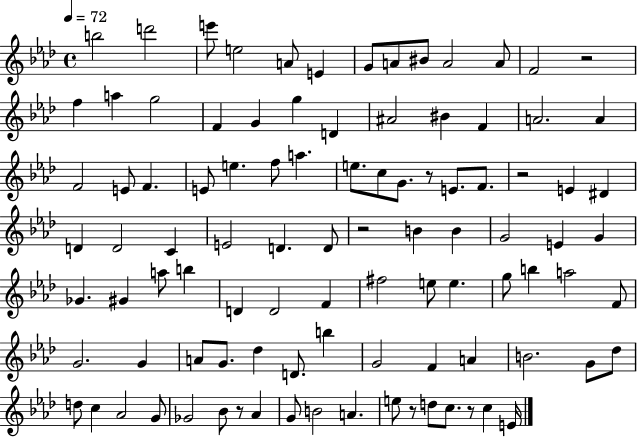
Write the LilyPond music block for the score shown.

{
  \clef treble
  \time 4/4
  \defaultTimeSignature
  \key aes \major
  \tempo 4 = 72
  b''2 d'''2 | e'''8 e''2 a'8 e'4 | g'8 a'8 bis'8 a'2 a'8 | f'2 r2 | \break f''4 a''4 g''2 | f'4 g'4 g''4 d'4 | ais'2 bis'4 f'4 | a'2. a'4 | \break f'2 e'8 f'4. | e'8 e''4. f''8 a''4. | e''8. c''8 g'8. r8 e'8. f'8. | r2 e'4 dis'4 | \break d'4 d'2 c'4 | e'2 d'4. d'8 | r2 b'4 b'4 | g'2 e'4 g'4 | \break ges'4. gis'4 a''8 b''4 | d'4 d'2 f'4 | fis''2 e''8 e''4. | g''8 b''4 a''2 f'8 | \break g'2. g'4 | a'8 g'8. des''4 d'8. b''4 | g'2 f'4 a'4 | b'2. g'8 des''8 | \break d''8 c''4 aes'2 g'8 | ges'2 bes'8 r8 aes'4 | g'8 b'2 a'4. | e''8 r8 d''8 c''8. r8 c''4 e'16 | \break \bar "|."
}